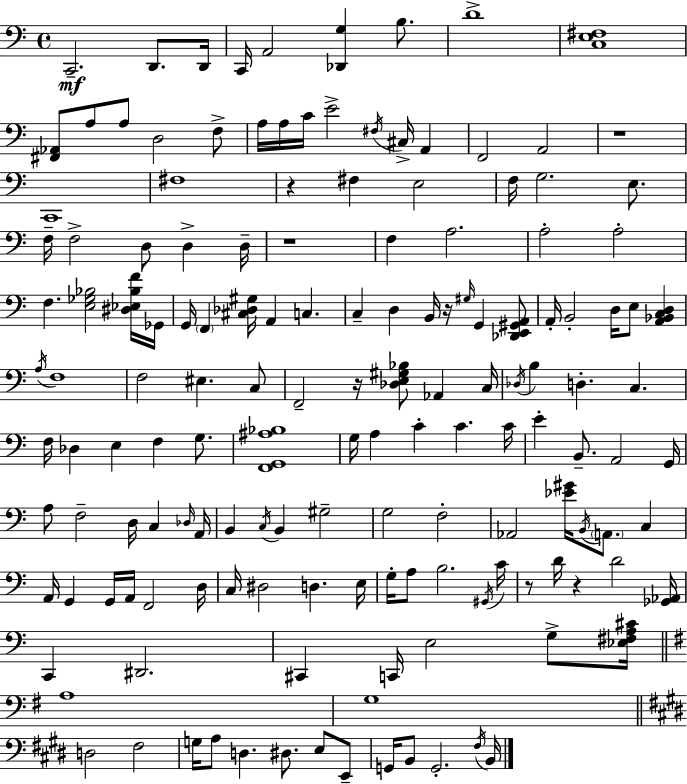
X:1
T:
M:C
L:1/8
K:C clef=bass
!mf!!tenuto!C,,6 D,,3/2 D,,/2 | C,,/2 A,,4 [_D,,G,]2 B,3/2 | !accent!D8 | [C,E,^F,]8 |
[^F,,_A,,] =A, =A, D,4 !accent!=F, | A,/2 A,/2 C/2 !accent!E4 {/^F,/2} !accent!^C,/2 A,,2 | F,,4 A,,4 | z8 |
C,,8 | ^F,8 | z2 ^F,2 E,4 | F,/2 G,6 E,3/2 |
!tenuto!F,/2 !accent!F,4 D, !accent!D,2 !tenuto!D,/2 | z8 | F,2 A,6 | .A,4 .A,4 |
F,3 [E,_G,_B,]4 [^D,_E,_B,F]/2 _G,,/2 | G,,/2 F,,2 [^C,_D,^G,]/2 A,,2 =C,3 | !tenuto!C,2 D,2 B,,/2 z/2 {^G,/2} =G,,2 [_D,,E,,^G,,A,,] | .A,,/2 .B,,4 D,/2 E, [A,,_B,,C,D,]2 |
{/A,/2} F,8 | F,4 ^E,3 C, | !tenuto!F,,4 z/2 [_D,E,^G,_B,] _A,,2 C,/2 | {/_D,/2} B,2 .=D,3 C,3 |
F,/2 _D,2 E,2 F,2 G,3/2 | [F,,G,,^A,_B,]8 | G,/2 A,2 .C2 C3 C/2 | .E2 !tenuto!B,,3/2 A,,4 G,,/2 |
A, !tenuto!F,4 D,/2 C,2 {_D,/2} A,,/2 | B,,2 {/C,/2} B,,2 !tenuto!^G,4 | G,4 .F,4 | _A,,4 [_E^G]/2 {/B,,/2} =A,,3/2 C,2 |
A,,/2 G,,2 G,,/2 A,,/2 F,,4 D,/2 | C,/2 ^D,4 =D,3 E,/2 | .G,/2 A, B,6 {/^G,,/2} C/2 | z D/2 z2 D4 [_G,,_A,,]/2 |
C,,2 ^D,,6 | ^C,,2 =C,,/2 E,4 !accent!G, [_E,^F,A,^C]/2 ||
K:Em clef=bass
A,8 | G,8 ||
K:E clef=bass
=D,4 F,4 | =G,/2 A, =D,3 ^D,3/2 E, !tenuto!E,, | =G,,/2 B,, .=G,,6 {/F,/2} B,,/2 |]